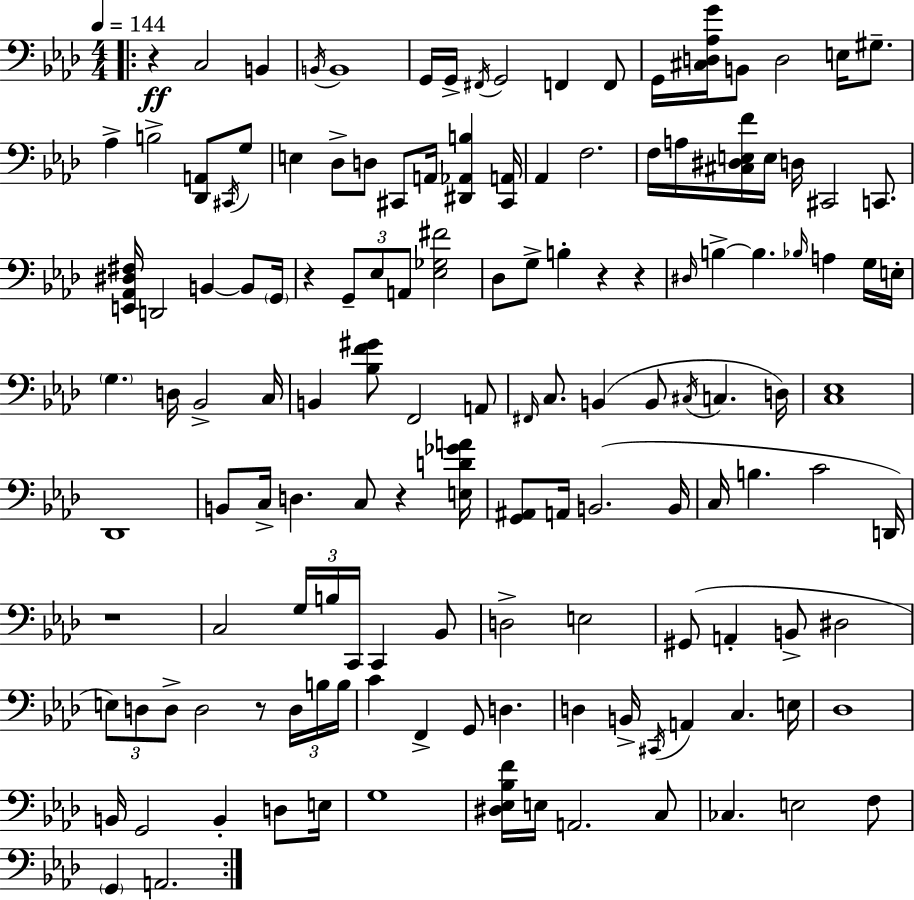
R/q C3/h B2/q {B2/s} B2/w G2/s G2/s {F#2/s} G2/h F2/q F2/e G2/s [C#3,D3,Ab3,G4]/s B2/e D3/h E3/s G#3/e. Ab3/q B3/h [Db2,A2]/e {C#2/s} G3/e E3/q Db3/e D3/e C#2/e A2/s [D#2,Ab2,B3]/q [C#2,A2]/s Ab2/q F3/h. F3/s A3/s [C#3,D#3,E3,F4]/s E3/s D3/s C#2/h C2/e. [E2,Ab2,D#3,F#3]/s D2/h B2/q B2/e G2/s R/q 3(G2/e Eb3/e A2/e) [Eb3,Gb3,F#4]/h Db3/e G3/e B3/q R/q R/q {D#3/s} B3/q B3/q. {Bb3/s} A3/q G3/s E3/s G3/q. D3/s Bb2/h C3/s B2/q [Bb3,F4,G#4]/e F2/h A2/e {F#2/s} C3/e. B2/q B2/e {C#3/s} C3/q. D3/s [C3,Eb3]/w Db2/w B2/e C3/s D3/q. C3/e R/q [E3,D4,Gb4,A4]/s [G2,A#2]/e A2/s B2/h. B2/s C3/s B3/q. C4/h D2/s R/w C3/h 3(G3/s B3/s C2/s) C2/q Bb2/e D3/h E3/h G#2/e A2/q B2/e D#3/h 3(E3/e D3/e D3/e) D3/h R/e 3(D3/s B3/s B3/s) C4/q F2/q G2/e D3/q. D3/q B2/s {C#2/s} A2/q C3/q. E3/s Db3/w B2/s G2/h B2/q D3/e E3/s G3/w [D#3,Eb3,Bb3,F4]/s E3/s A2/h. C3/e Cb3/q. E3/h F3/e G2/q A2/h.